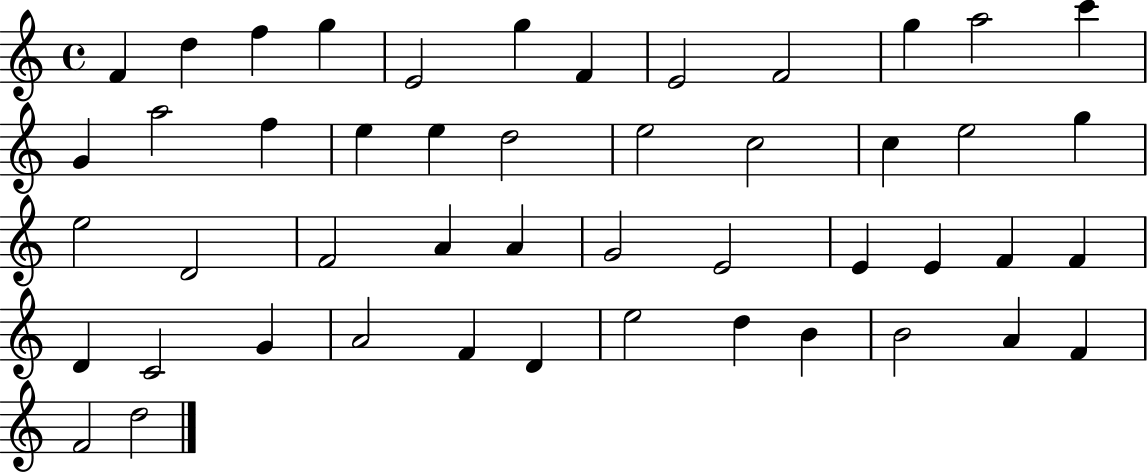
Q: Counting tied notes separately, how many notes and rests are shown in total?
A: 48